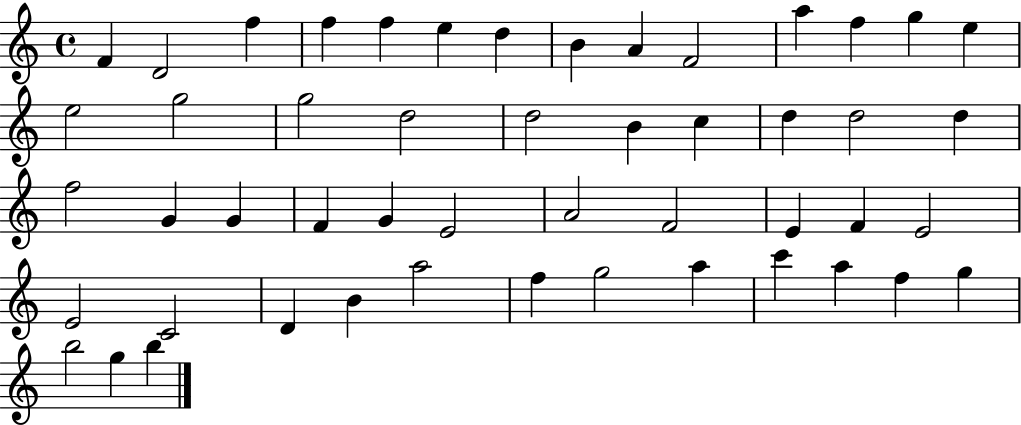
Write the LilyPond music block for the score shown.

{
  \clef treble
  \time 4/4
  \defaultTimeSignature
  \key c \major
  f'4 d'2 f''4 | f''4 f''4 e''4 d''4 | b'4 a'4 f'2 | a''4 f''4 g''4 e''4 | \break e''2 g''2 | g''2 d''2 | d''2 b'4 c''4 | d''4 d''2 d''4 | \break f''2 g'4 g'4 | f'4 g'4 e'2 | a'2 f'2 | e'4 f'4 e'2 | \break e'2 c'2 | d'4 b'4 a''2 | f''4 g''2 a''4 | c'''4 a''4 f''4 g''4 | \break b''2 g''4 b''4 | \bar "|."
}